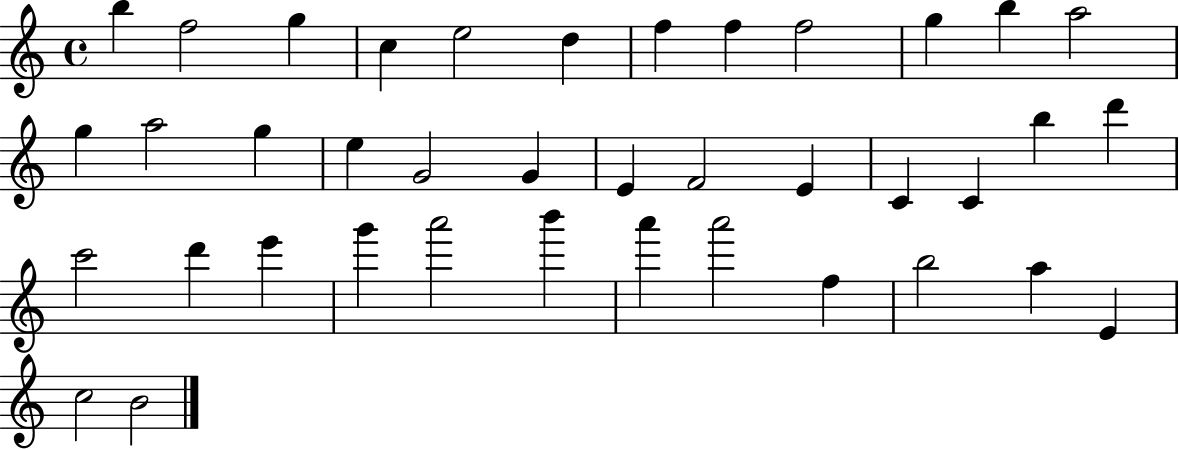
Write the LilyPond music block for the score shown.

{
  \clef treble
  \time 4/4
  \defaultTimeSignature
  \key c \major
  b''4 f''2 g''4 | c''4 e''2 d''4 | f''4 f''4 f''2 | g''4 b''4 a''2 | \break g''4 a''2 g''4 | e''4 g'2 g'4 | e'4 f'2 e'4 | c'4 c'4 b''4 d'''4 | \break c'''2 d'''4 e'''4 | g'''4 a'''2 b'''4 | a'''4 a'''2 f''4 | b''2 a''4 e'4 | \break c''2 b'2 | \bar "|."
}